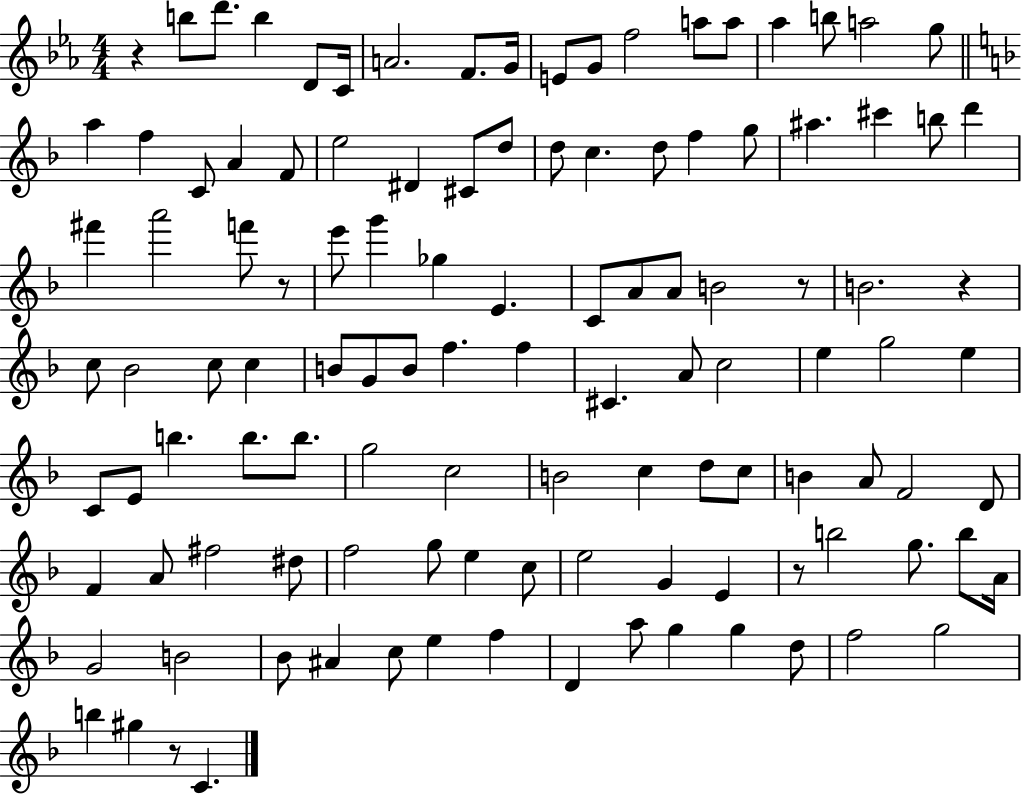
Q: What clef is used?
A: treble